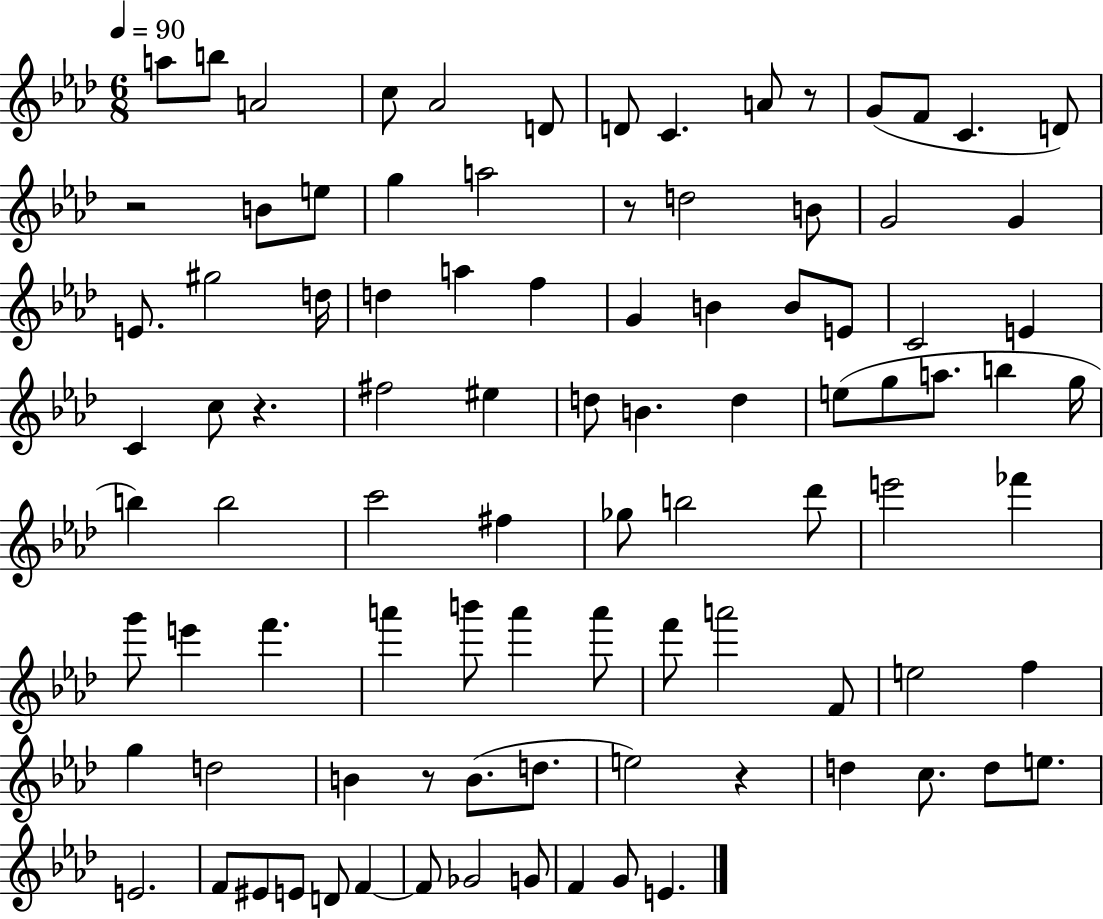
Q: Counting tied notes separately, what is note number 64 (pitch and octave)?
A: F4